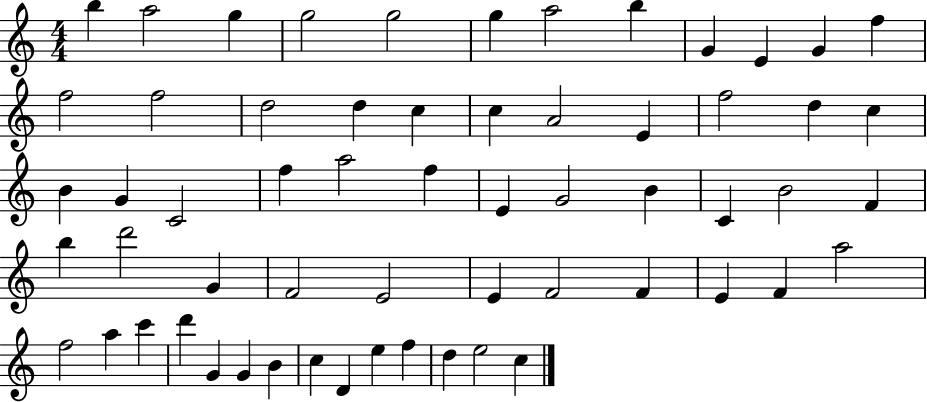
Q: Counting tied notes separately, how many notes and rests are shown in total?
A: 60